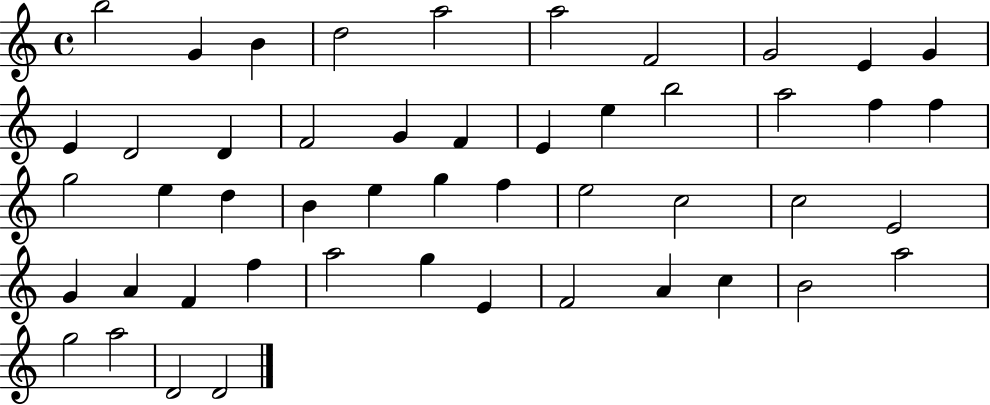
B5/h G4/q B4/q D5/h A5/h A5/h F4/h G4/h E4/q G4/q E4/q D4/h D4/q F4/h G4/q F4/q E4/q E5/q B5/h A5/h F5/q F5/q G5/h E5/q D5/q B4/q E5/q G5/q F5/q E5/h C5/h C5/h E4/h G4/q A4/q F4/q F5/q A5/h G5/q E4/q F4/h A4/q C5/q B4/h A5/h G5/h A5/h D4/h D4/h